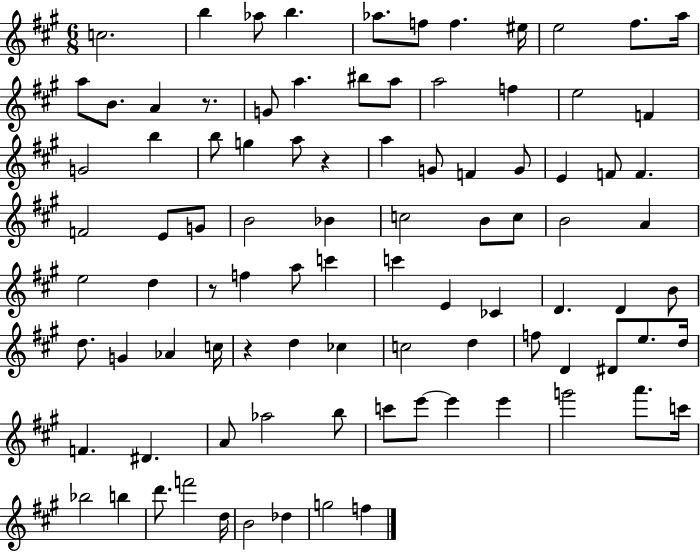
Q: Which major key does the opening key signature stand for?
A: A major